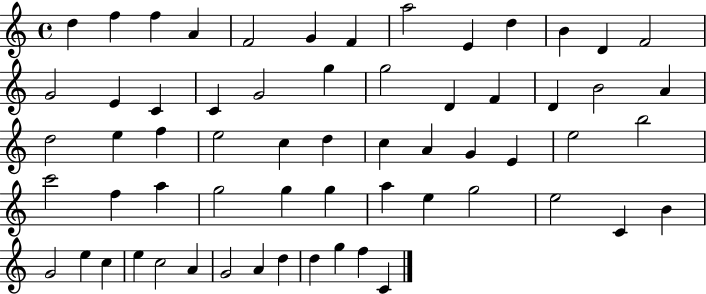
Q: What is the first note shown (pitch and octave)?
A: D5